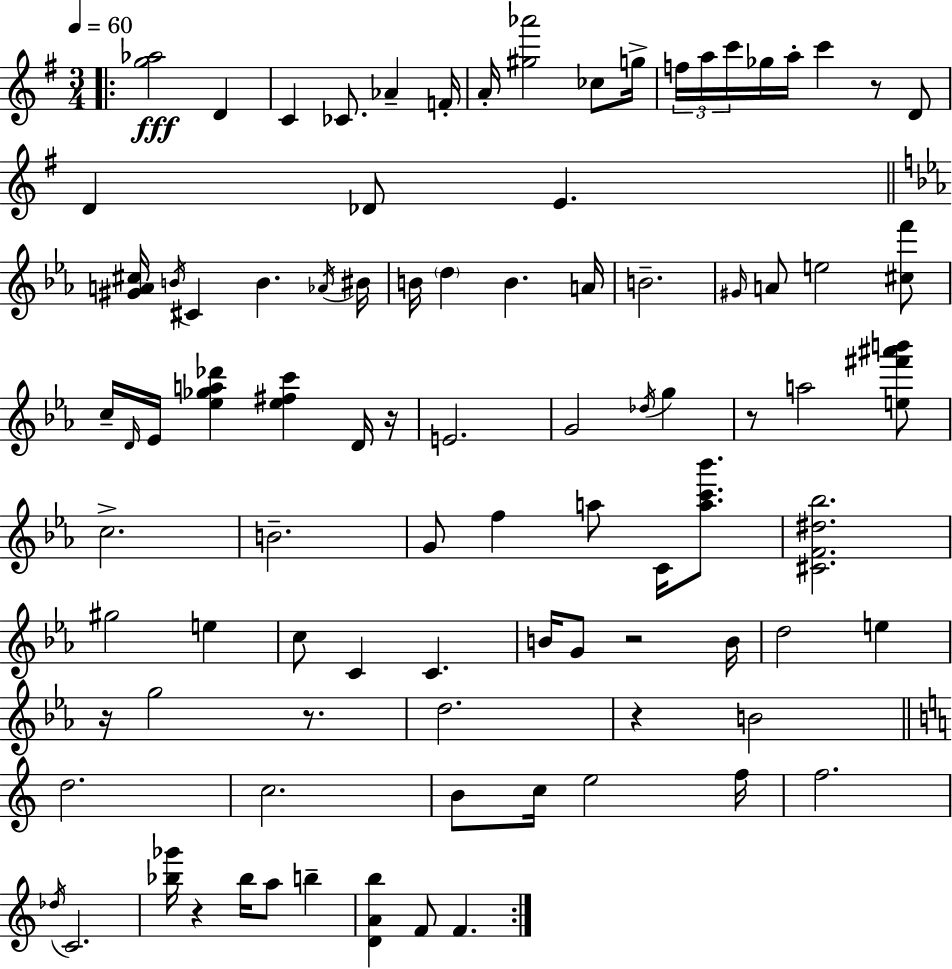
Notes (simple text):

[G5,Ab5]/h D4/q C4/q Cb4/e. Ab4/q F4/s A4/s [G#5,Ab6]/h Cb5/e G5/s 3(F5/s A5/s C6/s) Gb5/s A5/s C6/q R/e D4/e D4/q Db4/e E4/q. [G#4,A4,C#5]/s {B4/s} C#4/q B4/q. {Ab4/s} B#4/s B4/s D5/q B4/q. A4/s B4/h. {G#4/s} A4/e E5/h [C#5,F6]/e C5/s {D4/s} Eb4/s [Eb5,Gb5,A5,Db6]/q [Eb5,F#5,C6]/q D4/s R/s E4/h. G4/h {Db5/s} G5/q R/e A5/h [E5,F#6,A#6,B6]/e C5/h. B4/h. G4/e F5/q A5/e C4/s [A5,C6,Bb6]/e. [C#4,F4,D#5,Bb5]/h. G#5/h E5/q C5/e C4/q C4/q. B4/s G4/e R/h B4/s D5/h E5/q R/s G5/h R/e. D5/h. R/q B4/h D5/h. C5/h. B4/e C5/s E5/h F5/s F5/h. {Db5/s} C4/h. [Bb5,Gb6]/s R/q Bb5/s A5/e B5/q [D4,A4,B5]/q F4/e F4/q.